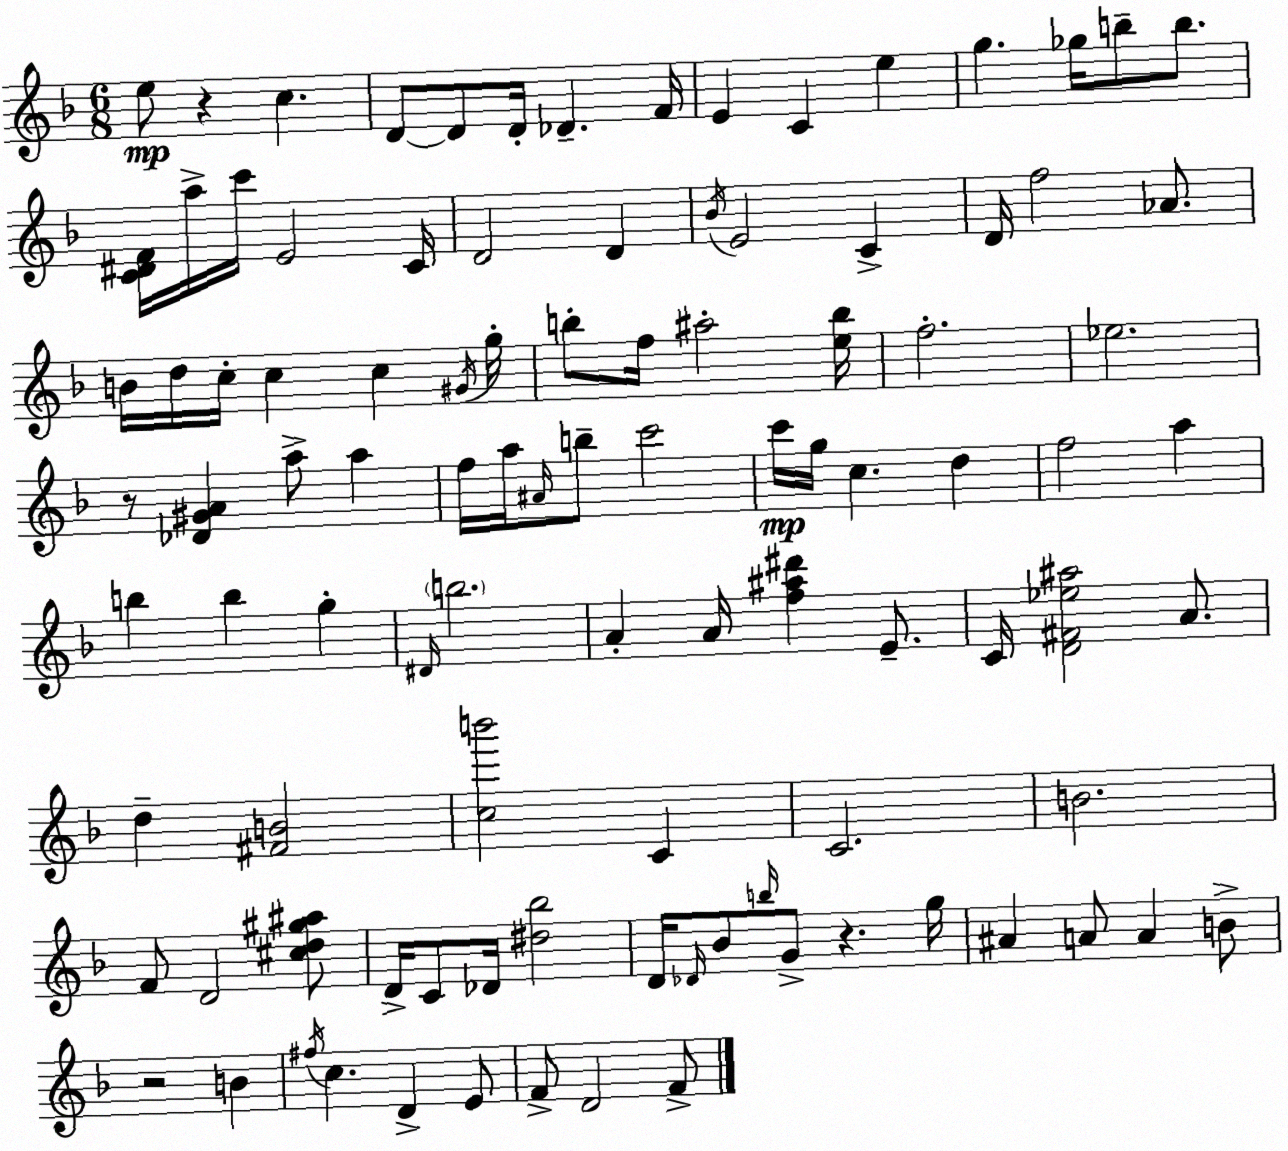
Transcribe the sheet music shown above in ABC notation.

X:1
T:
M:6/8
L:1/8
K:Dm
!mp!e z2 c3 | D- D .D/2 !tenuto!_D3 F/2 | E2 C2 e2 | g3 _g/2 !tenuto!=b =b3/2 |
[C^DF]/2 !accent!a/2 c'/2 E4 C/2 | D4 D2 | {/B/2} E4 !accent!C2 | D/2 f4 _A3/2 |
=B/2 d/2 .c/2 c2 c2 {/^G/2} .=g/2 | .=b f/2 .^a4 [e=b]/2 | .f6 | _e6 |
z [_D^GA]2 !accent!a a2 | f/2 a/2 {^A/2} !tenuto!=b c'4 | !mp!c'/2 g/2 c3 d2 | f4 a2 |
=b2 =b2 .g2 | {^D/2} =b6 | .A2 A/2 [f^a^d']2 !tenuto!E3/2 | C/2 [D^F_e^a]4 =A3/2 |
!tenuto!d2 [^F=B]4 | [c=b']4 C2 | C6 | =B6 |
F D4 [^cd^g^a] | !accent!D/2 C _D/2 [^db]4 | D/2 {_D/2} B {=b/2} !accent!G z3 g/2 | ^A2 =A =A2 !accent!=B |
z4 =B2 | {/^f/2} c3 !accent!D2 E | !accent!F D4 !accent!F |]